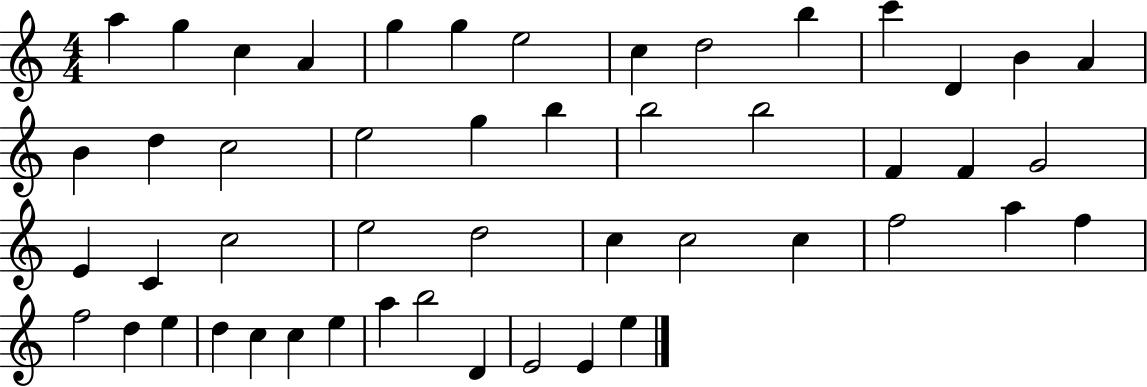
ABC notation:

X:1
T:
M:4/4
L:1/8
K:C
a2 g2 c2 A2 | g2 g2 e4 | c2 d4 b2 | c'2 D2 B2 A2 |
B2 d2 c4 | e4 g2 b2 | b4 b4 | F2 F2 G4 |
E2 C2 c4 | e4 d4 | c2 c4 c2 | f4 a2 f2 |
f4 d2 e2 | d2 c2 c2 e2 | a2 b4 D2 | E4 E2 e2 |]